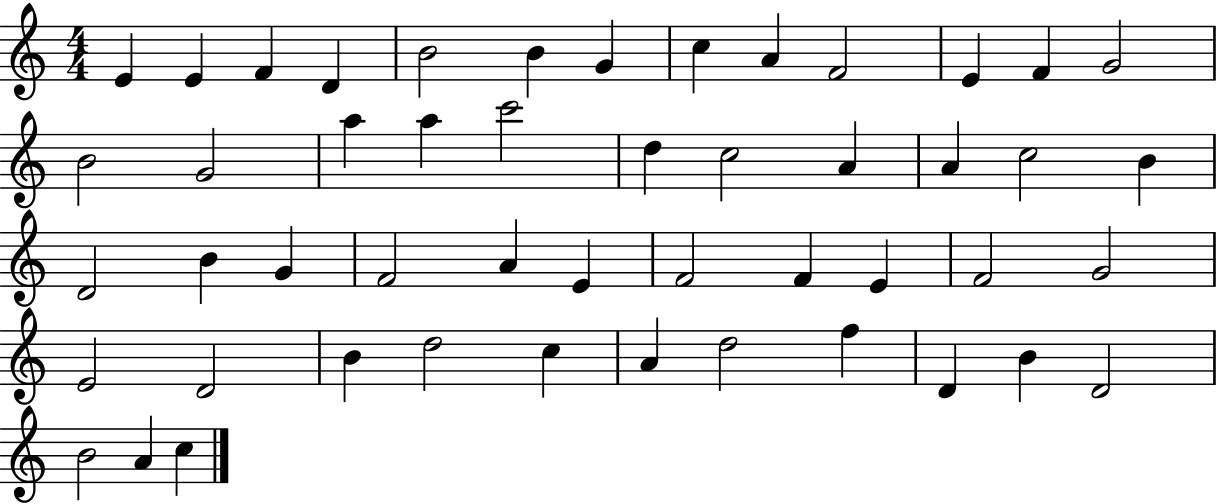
E4/q E4/q F4/q D4/q B4/h B4/q G4/q C5/q A4/q F4/h E4/q F4/q G4/h B4/h G4/h A5/q A5/q C6/h D5/q C5/h A4/q A4/q C5/h B4/q D4/h B4/q G4/q F4/h A4/q E4/q F4/h F4/q E4/q F4/h G4/h E4/h D4/h B4/q D5/h C5/q A4/q D5/h F5/q D4/q B4/q D4/h B4/h A4/q C5/q